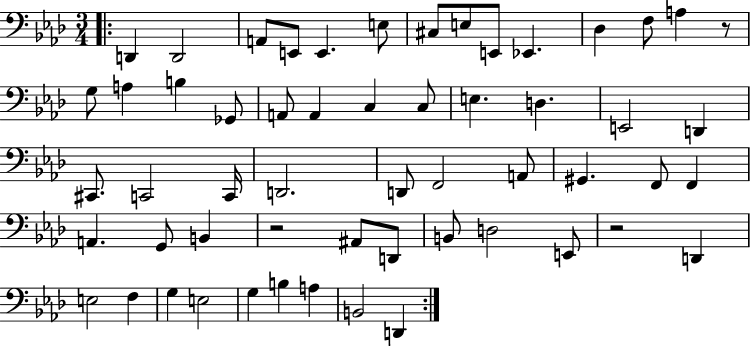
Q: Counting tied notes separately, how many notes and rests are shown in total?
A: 56